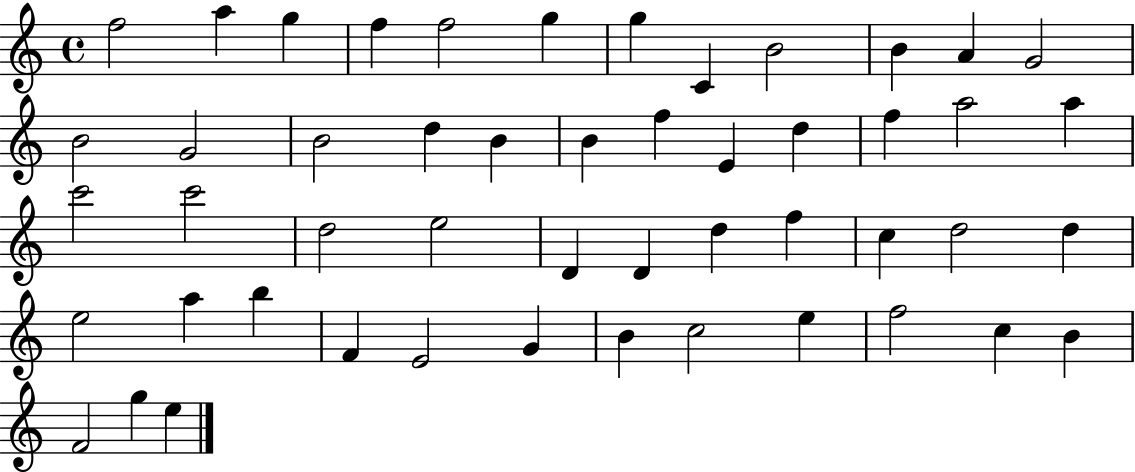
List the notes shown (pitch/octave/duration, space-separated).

F5/h A5/q G5/q F5/q F5/h G5/q G5/q C4/q B4/h B4/q A4/q G4/h B4/h G4/h B4/h D5/q B4/q B4/q F5/q E4/q D5/q F5/q A5/h A5/q C6/h C6/h D5/h E5/h D4/q D4/q D5/q F5/q C5/q D5/h D5/q E5/h A5/q B5/q F4/q E4/h G4/q B4/q C5/h E5/q F5/h C5/q B4/q F4/h G5/q E5/q